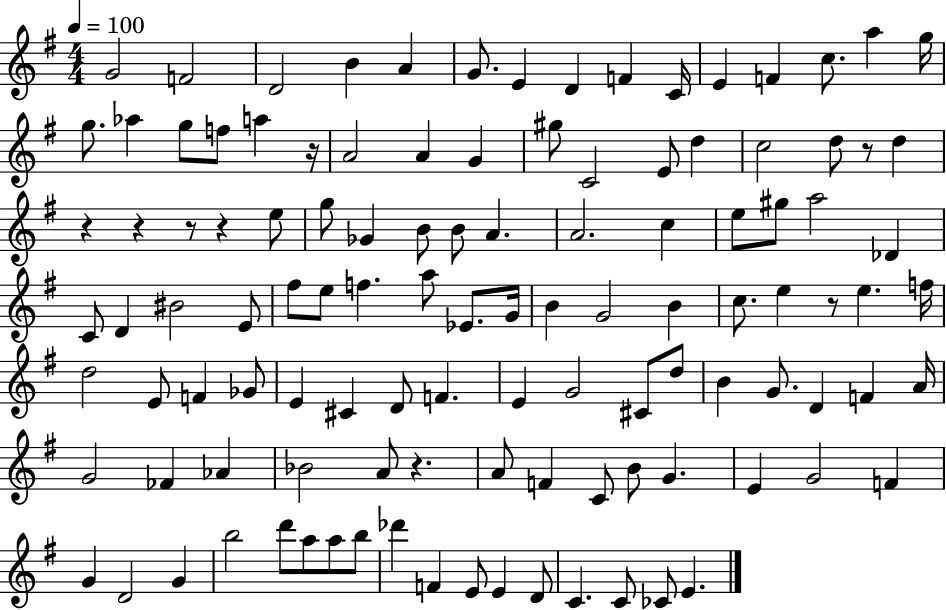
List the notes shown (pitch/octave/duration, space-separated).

G4/h F4/h D4/h B4/q A4/q G4/e. E4/q D4/q F4/q C4/s E4/q F4/q C5/e. A5/q G5/s G5/e. Ab5/q G5/e F5/e A5/q R/s A4/h A4/q G4/q G#5/e C4/h E4/e D5/q C5/h D5/e R/e D5/q R/q R/q R/e R/q E5/e G5/e Gb4/q B4/e B4/e A4/q. A4/h. C5/q E5/e G#5/e A5/h Db4/q C4/e D4/q B#4/h E4/e F#5/e E5/e F5/q. A5/e Eb4/e. G4/s B4/q G4/h B4/q C5/e. E5/q R/e E5/q. F5/s D5/h E4/e F4/q Gb4/e E4/q C#4/q D4/e F4/q. E4/q G4/h C#4/e D5/e B4/q G4/e. D4/q F4/q A4/s G4/h Fb4/q Ab4/q Bb4/h A4/e R/q. A4/e F4/q C4/e B4/e G4/q. E4/q G4/h F4/q G4/q D4/h G4/q B5/h D6/e A5/e A5/e B5/e Db6/q F4/q E4/e E4/q D4/e C4/q. C4/e Cb4/e E4/q.